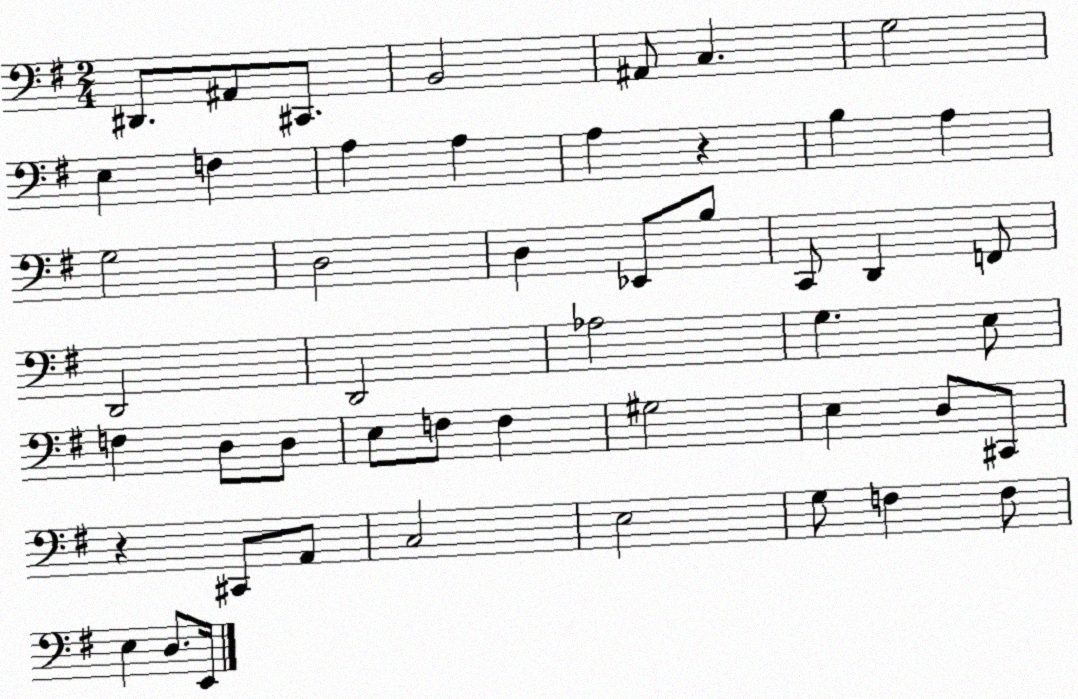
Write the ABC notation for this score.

X:1
T:
M:2/4
L:1/8
K:G clef=bass
^D,,3/2 ^A,, ^C,,3/2 | B,,4 | ^A,, C,3 | G,4 |
E,2 =F,2 | A,2 A,2 | A,2 z2 | B,2 A,2 |
G,4 | D,4 | D,2 _E,, B, | C,, D,,2 =F,, |
D,,4 | D,,4 | _A,4 | G,3 E, |
=F,2 D, D, | E, =F, =F,2 | ^G,4 | E,2 D, ^C,, |
z2 ^C,, A,, | C,4 | E,4 | G, =F,2 =F, |
E,2 D,3/2 E,,/2 |]